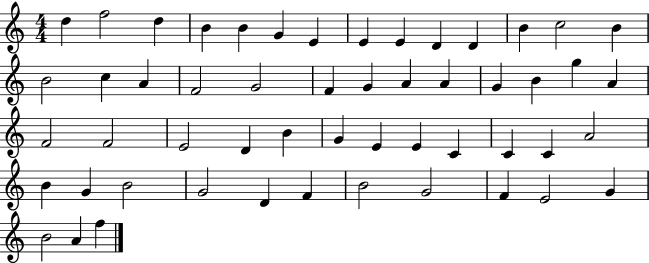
{
  \clef treble
  \numericTimeSignature
  \time 4/4
  \key c \major
  d''4 f''2 d''4 | b'4 b'4 g'4 e'4 | e'4 e'4 d'4 d'4 | b'4 c''2 b'4 | \break b'2 c''4 a'4 | f'2 g'2 | f'4 g'4 a'4 a'4 | g'4 b'4 g''4 a'4 | \break f'2 f'2 | e'2 d'4 b'4 | g'4 e'4 e'4 c'4 | c'4 c'4 a'2 | \break b'4 g'4 b'2 | g'2 d'4 f'4 | b'2 g'2 | f'4 e'2 g'4 | \break b'2 a'4 f''4 | \bar "|."
}